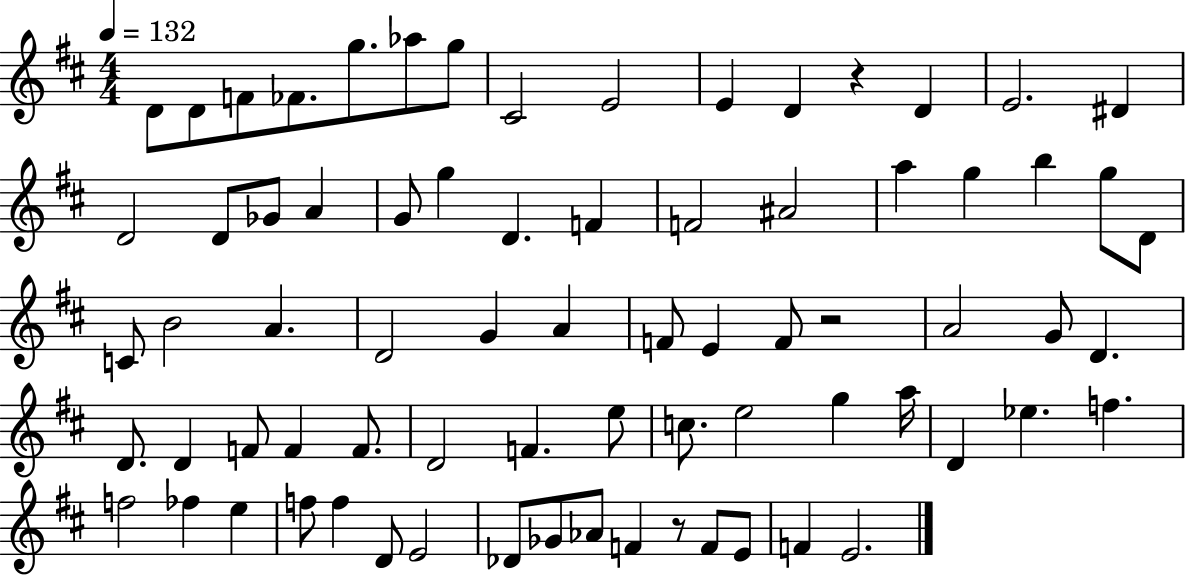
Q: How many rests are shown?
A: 3